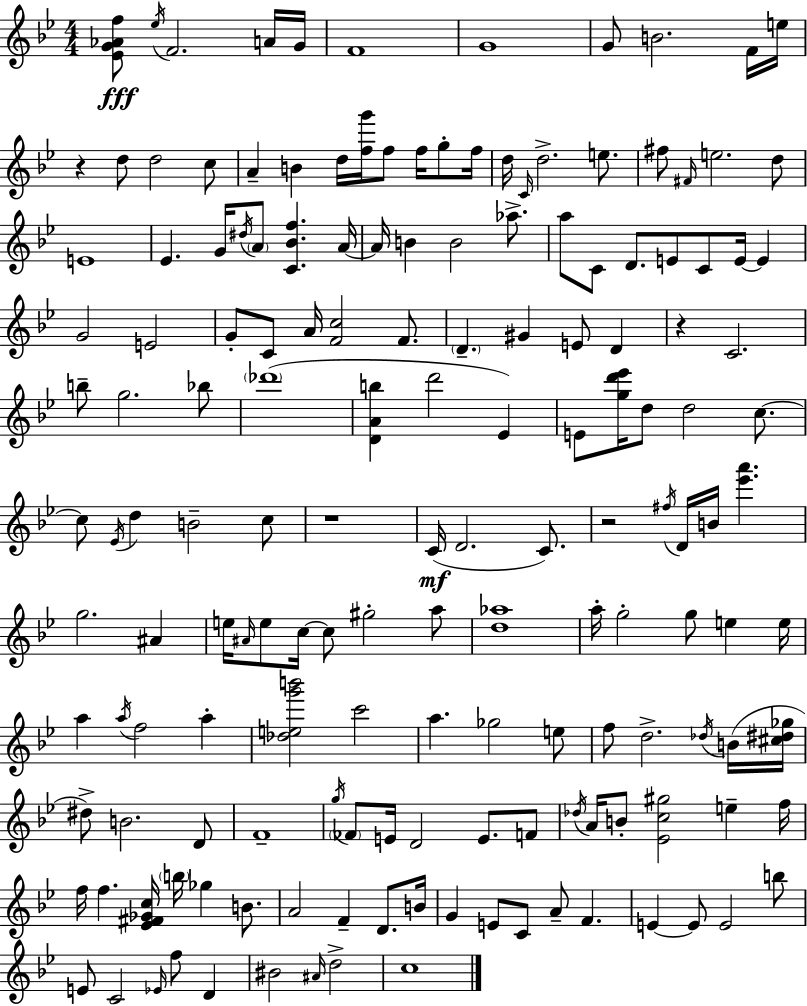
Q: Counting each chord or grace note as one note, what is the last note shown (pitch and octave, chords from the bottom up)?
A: C5